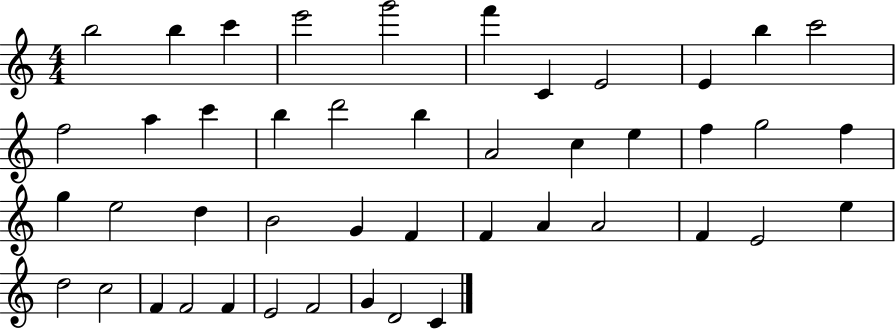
{
  \clef treble
  \numericTimeSignature
  \time 4/4
  \key c \major
  b''2 b''4 c'''4 | e'''2 g'''2 | f'''4 c'4 e'2 | e'4 b''4 c'''2 | \break f''2 a''4 c'''4 | b''4 d'''2 b''4 | a'2 c''4 e''4 | f''4 g''2 f''4 | \break g''4 e''2 d''4 | b'2 g'4 f'4 | f'4 a'4 a'2 | f'4 e'2 e''4 | \break d''2 c''2 | f'4 f'2 f'4 | e'2 f'2 | g'4 d'2 c'4 | \break \bar "|."
}